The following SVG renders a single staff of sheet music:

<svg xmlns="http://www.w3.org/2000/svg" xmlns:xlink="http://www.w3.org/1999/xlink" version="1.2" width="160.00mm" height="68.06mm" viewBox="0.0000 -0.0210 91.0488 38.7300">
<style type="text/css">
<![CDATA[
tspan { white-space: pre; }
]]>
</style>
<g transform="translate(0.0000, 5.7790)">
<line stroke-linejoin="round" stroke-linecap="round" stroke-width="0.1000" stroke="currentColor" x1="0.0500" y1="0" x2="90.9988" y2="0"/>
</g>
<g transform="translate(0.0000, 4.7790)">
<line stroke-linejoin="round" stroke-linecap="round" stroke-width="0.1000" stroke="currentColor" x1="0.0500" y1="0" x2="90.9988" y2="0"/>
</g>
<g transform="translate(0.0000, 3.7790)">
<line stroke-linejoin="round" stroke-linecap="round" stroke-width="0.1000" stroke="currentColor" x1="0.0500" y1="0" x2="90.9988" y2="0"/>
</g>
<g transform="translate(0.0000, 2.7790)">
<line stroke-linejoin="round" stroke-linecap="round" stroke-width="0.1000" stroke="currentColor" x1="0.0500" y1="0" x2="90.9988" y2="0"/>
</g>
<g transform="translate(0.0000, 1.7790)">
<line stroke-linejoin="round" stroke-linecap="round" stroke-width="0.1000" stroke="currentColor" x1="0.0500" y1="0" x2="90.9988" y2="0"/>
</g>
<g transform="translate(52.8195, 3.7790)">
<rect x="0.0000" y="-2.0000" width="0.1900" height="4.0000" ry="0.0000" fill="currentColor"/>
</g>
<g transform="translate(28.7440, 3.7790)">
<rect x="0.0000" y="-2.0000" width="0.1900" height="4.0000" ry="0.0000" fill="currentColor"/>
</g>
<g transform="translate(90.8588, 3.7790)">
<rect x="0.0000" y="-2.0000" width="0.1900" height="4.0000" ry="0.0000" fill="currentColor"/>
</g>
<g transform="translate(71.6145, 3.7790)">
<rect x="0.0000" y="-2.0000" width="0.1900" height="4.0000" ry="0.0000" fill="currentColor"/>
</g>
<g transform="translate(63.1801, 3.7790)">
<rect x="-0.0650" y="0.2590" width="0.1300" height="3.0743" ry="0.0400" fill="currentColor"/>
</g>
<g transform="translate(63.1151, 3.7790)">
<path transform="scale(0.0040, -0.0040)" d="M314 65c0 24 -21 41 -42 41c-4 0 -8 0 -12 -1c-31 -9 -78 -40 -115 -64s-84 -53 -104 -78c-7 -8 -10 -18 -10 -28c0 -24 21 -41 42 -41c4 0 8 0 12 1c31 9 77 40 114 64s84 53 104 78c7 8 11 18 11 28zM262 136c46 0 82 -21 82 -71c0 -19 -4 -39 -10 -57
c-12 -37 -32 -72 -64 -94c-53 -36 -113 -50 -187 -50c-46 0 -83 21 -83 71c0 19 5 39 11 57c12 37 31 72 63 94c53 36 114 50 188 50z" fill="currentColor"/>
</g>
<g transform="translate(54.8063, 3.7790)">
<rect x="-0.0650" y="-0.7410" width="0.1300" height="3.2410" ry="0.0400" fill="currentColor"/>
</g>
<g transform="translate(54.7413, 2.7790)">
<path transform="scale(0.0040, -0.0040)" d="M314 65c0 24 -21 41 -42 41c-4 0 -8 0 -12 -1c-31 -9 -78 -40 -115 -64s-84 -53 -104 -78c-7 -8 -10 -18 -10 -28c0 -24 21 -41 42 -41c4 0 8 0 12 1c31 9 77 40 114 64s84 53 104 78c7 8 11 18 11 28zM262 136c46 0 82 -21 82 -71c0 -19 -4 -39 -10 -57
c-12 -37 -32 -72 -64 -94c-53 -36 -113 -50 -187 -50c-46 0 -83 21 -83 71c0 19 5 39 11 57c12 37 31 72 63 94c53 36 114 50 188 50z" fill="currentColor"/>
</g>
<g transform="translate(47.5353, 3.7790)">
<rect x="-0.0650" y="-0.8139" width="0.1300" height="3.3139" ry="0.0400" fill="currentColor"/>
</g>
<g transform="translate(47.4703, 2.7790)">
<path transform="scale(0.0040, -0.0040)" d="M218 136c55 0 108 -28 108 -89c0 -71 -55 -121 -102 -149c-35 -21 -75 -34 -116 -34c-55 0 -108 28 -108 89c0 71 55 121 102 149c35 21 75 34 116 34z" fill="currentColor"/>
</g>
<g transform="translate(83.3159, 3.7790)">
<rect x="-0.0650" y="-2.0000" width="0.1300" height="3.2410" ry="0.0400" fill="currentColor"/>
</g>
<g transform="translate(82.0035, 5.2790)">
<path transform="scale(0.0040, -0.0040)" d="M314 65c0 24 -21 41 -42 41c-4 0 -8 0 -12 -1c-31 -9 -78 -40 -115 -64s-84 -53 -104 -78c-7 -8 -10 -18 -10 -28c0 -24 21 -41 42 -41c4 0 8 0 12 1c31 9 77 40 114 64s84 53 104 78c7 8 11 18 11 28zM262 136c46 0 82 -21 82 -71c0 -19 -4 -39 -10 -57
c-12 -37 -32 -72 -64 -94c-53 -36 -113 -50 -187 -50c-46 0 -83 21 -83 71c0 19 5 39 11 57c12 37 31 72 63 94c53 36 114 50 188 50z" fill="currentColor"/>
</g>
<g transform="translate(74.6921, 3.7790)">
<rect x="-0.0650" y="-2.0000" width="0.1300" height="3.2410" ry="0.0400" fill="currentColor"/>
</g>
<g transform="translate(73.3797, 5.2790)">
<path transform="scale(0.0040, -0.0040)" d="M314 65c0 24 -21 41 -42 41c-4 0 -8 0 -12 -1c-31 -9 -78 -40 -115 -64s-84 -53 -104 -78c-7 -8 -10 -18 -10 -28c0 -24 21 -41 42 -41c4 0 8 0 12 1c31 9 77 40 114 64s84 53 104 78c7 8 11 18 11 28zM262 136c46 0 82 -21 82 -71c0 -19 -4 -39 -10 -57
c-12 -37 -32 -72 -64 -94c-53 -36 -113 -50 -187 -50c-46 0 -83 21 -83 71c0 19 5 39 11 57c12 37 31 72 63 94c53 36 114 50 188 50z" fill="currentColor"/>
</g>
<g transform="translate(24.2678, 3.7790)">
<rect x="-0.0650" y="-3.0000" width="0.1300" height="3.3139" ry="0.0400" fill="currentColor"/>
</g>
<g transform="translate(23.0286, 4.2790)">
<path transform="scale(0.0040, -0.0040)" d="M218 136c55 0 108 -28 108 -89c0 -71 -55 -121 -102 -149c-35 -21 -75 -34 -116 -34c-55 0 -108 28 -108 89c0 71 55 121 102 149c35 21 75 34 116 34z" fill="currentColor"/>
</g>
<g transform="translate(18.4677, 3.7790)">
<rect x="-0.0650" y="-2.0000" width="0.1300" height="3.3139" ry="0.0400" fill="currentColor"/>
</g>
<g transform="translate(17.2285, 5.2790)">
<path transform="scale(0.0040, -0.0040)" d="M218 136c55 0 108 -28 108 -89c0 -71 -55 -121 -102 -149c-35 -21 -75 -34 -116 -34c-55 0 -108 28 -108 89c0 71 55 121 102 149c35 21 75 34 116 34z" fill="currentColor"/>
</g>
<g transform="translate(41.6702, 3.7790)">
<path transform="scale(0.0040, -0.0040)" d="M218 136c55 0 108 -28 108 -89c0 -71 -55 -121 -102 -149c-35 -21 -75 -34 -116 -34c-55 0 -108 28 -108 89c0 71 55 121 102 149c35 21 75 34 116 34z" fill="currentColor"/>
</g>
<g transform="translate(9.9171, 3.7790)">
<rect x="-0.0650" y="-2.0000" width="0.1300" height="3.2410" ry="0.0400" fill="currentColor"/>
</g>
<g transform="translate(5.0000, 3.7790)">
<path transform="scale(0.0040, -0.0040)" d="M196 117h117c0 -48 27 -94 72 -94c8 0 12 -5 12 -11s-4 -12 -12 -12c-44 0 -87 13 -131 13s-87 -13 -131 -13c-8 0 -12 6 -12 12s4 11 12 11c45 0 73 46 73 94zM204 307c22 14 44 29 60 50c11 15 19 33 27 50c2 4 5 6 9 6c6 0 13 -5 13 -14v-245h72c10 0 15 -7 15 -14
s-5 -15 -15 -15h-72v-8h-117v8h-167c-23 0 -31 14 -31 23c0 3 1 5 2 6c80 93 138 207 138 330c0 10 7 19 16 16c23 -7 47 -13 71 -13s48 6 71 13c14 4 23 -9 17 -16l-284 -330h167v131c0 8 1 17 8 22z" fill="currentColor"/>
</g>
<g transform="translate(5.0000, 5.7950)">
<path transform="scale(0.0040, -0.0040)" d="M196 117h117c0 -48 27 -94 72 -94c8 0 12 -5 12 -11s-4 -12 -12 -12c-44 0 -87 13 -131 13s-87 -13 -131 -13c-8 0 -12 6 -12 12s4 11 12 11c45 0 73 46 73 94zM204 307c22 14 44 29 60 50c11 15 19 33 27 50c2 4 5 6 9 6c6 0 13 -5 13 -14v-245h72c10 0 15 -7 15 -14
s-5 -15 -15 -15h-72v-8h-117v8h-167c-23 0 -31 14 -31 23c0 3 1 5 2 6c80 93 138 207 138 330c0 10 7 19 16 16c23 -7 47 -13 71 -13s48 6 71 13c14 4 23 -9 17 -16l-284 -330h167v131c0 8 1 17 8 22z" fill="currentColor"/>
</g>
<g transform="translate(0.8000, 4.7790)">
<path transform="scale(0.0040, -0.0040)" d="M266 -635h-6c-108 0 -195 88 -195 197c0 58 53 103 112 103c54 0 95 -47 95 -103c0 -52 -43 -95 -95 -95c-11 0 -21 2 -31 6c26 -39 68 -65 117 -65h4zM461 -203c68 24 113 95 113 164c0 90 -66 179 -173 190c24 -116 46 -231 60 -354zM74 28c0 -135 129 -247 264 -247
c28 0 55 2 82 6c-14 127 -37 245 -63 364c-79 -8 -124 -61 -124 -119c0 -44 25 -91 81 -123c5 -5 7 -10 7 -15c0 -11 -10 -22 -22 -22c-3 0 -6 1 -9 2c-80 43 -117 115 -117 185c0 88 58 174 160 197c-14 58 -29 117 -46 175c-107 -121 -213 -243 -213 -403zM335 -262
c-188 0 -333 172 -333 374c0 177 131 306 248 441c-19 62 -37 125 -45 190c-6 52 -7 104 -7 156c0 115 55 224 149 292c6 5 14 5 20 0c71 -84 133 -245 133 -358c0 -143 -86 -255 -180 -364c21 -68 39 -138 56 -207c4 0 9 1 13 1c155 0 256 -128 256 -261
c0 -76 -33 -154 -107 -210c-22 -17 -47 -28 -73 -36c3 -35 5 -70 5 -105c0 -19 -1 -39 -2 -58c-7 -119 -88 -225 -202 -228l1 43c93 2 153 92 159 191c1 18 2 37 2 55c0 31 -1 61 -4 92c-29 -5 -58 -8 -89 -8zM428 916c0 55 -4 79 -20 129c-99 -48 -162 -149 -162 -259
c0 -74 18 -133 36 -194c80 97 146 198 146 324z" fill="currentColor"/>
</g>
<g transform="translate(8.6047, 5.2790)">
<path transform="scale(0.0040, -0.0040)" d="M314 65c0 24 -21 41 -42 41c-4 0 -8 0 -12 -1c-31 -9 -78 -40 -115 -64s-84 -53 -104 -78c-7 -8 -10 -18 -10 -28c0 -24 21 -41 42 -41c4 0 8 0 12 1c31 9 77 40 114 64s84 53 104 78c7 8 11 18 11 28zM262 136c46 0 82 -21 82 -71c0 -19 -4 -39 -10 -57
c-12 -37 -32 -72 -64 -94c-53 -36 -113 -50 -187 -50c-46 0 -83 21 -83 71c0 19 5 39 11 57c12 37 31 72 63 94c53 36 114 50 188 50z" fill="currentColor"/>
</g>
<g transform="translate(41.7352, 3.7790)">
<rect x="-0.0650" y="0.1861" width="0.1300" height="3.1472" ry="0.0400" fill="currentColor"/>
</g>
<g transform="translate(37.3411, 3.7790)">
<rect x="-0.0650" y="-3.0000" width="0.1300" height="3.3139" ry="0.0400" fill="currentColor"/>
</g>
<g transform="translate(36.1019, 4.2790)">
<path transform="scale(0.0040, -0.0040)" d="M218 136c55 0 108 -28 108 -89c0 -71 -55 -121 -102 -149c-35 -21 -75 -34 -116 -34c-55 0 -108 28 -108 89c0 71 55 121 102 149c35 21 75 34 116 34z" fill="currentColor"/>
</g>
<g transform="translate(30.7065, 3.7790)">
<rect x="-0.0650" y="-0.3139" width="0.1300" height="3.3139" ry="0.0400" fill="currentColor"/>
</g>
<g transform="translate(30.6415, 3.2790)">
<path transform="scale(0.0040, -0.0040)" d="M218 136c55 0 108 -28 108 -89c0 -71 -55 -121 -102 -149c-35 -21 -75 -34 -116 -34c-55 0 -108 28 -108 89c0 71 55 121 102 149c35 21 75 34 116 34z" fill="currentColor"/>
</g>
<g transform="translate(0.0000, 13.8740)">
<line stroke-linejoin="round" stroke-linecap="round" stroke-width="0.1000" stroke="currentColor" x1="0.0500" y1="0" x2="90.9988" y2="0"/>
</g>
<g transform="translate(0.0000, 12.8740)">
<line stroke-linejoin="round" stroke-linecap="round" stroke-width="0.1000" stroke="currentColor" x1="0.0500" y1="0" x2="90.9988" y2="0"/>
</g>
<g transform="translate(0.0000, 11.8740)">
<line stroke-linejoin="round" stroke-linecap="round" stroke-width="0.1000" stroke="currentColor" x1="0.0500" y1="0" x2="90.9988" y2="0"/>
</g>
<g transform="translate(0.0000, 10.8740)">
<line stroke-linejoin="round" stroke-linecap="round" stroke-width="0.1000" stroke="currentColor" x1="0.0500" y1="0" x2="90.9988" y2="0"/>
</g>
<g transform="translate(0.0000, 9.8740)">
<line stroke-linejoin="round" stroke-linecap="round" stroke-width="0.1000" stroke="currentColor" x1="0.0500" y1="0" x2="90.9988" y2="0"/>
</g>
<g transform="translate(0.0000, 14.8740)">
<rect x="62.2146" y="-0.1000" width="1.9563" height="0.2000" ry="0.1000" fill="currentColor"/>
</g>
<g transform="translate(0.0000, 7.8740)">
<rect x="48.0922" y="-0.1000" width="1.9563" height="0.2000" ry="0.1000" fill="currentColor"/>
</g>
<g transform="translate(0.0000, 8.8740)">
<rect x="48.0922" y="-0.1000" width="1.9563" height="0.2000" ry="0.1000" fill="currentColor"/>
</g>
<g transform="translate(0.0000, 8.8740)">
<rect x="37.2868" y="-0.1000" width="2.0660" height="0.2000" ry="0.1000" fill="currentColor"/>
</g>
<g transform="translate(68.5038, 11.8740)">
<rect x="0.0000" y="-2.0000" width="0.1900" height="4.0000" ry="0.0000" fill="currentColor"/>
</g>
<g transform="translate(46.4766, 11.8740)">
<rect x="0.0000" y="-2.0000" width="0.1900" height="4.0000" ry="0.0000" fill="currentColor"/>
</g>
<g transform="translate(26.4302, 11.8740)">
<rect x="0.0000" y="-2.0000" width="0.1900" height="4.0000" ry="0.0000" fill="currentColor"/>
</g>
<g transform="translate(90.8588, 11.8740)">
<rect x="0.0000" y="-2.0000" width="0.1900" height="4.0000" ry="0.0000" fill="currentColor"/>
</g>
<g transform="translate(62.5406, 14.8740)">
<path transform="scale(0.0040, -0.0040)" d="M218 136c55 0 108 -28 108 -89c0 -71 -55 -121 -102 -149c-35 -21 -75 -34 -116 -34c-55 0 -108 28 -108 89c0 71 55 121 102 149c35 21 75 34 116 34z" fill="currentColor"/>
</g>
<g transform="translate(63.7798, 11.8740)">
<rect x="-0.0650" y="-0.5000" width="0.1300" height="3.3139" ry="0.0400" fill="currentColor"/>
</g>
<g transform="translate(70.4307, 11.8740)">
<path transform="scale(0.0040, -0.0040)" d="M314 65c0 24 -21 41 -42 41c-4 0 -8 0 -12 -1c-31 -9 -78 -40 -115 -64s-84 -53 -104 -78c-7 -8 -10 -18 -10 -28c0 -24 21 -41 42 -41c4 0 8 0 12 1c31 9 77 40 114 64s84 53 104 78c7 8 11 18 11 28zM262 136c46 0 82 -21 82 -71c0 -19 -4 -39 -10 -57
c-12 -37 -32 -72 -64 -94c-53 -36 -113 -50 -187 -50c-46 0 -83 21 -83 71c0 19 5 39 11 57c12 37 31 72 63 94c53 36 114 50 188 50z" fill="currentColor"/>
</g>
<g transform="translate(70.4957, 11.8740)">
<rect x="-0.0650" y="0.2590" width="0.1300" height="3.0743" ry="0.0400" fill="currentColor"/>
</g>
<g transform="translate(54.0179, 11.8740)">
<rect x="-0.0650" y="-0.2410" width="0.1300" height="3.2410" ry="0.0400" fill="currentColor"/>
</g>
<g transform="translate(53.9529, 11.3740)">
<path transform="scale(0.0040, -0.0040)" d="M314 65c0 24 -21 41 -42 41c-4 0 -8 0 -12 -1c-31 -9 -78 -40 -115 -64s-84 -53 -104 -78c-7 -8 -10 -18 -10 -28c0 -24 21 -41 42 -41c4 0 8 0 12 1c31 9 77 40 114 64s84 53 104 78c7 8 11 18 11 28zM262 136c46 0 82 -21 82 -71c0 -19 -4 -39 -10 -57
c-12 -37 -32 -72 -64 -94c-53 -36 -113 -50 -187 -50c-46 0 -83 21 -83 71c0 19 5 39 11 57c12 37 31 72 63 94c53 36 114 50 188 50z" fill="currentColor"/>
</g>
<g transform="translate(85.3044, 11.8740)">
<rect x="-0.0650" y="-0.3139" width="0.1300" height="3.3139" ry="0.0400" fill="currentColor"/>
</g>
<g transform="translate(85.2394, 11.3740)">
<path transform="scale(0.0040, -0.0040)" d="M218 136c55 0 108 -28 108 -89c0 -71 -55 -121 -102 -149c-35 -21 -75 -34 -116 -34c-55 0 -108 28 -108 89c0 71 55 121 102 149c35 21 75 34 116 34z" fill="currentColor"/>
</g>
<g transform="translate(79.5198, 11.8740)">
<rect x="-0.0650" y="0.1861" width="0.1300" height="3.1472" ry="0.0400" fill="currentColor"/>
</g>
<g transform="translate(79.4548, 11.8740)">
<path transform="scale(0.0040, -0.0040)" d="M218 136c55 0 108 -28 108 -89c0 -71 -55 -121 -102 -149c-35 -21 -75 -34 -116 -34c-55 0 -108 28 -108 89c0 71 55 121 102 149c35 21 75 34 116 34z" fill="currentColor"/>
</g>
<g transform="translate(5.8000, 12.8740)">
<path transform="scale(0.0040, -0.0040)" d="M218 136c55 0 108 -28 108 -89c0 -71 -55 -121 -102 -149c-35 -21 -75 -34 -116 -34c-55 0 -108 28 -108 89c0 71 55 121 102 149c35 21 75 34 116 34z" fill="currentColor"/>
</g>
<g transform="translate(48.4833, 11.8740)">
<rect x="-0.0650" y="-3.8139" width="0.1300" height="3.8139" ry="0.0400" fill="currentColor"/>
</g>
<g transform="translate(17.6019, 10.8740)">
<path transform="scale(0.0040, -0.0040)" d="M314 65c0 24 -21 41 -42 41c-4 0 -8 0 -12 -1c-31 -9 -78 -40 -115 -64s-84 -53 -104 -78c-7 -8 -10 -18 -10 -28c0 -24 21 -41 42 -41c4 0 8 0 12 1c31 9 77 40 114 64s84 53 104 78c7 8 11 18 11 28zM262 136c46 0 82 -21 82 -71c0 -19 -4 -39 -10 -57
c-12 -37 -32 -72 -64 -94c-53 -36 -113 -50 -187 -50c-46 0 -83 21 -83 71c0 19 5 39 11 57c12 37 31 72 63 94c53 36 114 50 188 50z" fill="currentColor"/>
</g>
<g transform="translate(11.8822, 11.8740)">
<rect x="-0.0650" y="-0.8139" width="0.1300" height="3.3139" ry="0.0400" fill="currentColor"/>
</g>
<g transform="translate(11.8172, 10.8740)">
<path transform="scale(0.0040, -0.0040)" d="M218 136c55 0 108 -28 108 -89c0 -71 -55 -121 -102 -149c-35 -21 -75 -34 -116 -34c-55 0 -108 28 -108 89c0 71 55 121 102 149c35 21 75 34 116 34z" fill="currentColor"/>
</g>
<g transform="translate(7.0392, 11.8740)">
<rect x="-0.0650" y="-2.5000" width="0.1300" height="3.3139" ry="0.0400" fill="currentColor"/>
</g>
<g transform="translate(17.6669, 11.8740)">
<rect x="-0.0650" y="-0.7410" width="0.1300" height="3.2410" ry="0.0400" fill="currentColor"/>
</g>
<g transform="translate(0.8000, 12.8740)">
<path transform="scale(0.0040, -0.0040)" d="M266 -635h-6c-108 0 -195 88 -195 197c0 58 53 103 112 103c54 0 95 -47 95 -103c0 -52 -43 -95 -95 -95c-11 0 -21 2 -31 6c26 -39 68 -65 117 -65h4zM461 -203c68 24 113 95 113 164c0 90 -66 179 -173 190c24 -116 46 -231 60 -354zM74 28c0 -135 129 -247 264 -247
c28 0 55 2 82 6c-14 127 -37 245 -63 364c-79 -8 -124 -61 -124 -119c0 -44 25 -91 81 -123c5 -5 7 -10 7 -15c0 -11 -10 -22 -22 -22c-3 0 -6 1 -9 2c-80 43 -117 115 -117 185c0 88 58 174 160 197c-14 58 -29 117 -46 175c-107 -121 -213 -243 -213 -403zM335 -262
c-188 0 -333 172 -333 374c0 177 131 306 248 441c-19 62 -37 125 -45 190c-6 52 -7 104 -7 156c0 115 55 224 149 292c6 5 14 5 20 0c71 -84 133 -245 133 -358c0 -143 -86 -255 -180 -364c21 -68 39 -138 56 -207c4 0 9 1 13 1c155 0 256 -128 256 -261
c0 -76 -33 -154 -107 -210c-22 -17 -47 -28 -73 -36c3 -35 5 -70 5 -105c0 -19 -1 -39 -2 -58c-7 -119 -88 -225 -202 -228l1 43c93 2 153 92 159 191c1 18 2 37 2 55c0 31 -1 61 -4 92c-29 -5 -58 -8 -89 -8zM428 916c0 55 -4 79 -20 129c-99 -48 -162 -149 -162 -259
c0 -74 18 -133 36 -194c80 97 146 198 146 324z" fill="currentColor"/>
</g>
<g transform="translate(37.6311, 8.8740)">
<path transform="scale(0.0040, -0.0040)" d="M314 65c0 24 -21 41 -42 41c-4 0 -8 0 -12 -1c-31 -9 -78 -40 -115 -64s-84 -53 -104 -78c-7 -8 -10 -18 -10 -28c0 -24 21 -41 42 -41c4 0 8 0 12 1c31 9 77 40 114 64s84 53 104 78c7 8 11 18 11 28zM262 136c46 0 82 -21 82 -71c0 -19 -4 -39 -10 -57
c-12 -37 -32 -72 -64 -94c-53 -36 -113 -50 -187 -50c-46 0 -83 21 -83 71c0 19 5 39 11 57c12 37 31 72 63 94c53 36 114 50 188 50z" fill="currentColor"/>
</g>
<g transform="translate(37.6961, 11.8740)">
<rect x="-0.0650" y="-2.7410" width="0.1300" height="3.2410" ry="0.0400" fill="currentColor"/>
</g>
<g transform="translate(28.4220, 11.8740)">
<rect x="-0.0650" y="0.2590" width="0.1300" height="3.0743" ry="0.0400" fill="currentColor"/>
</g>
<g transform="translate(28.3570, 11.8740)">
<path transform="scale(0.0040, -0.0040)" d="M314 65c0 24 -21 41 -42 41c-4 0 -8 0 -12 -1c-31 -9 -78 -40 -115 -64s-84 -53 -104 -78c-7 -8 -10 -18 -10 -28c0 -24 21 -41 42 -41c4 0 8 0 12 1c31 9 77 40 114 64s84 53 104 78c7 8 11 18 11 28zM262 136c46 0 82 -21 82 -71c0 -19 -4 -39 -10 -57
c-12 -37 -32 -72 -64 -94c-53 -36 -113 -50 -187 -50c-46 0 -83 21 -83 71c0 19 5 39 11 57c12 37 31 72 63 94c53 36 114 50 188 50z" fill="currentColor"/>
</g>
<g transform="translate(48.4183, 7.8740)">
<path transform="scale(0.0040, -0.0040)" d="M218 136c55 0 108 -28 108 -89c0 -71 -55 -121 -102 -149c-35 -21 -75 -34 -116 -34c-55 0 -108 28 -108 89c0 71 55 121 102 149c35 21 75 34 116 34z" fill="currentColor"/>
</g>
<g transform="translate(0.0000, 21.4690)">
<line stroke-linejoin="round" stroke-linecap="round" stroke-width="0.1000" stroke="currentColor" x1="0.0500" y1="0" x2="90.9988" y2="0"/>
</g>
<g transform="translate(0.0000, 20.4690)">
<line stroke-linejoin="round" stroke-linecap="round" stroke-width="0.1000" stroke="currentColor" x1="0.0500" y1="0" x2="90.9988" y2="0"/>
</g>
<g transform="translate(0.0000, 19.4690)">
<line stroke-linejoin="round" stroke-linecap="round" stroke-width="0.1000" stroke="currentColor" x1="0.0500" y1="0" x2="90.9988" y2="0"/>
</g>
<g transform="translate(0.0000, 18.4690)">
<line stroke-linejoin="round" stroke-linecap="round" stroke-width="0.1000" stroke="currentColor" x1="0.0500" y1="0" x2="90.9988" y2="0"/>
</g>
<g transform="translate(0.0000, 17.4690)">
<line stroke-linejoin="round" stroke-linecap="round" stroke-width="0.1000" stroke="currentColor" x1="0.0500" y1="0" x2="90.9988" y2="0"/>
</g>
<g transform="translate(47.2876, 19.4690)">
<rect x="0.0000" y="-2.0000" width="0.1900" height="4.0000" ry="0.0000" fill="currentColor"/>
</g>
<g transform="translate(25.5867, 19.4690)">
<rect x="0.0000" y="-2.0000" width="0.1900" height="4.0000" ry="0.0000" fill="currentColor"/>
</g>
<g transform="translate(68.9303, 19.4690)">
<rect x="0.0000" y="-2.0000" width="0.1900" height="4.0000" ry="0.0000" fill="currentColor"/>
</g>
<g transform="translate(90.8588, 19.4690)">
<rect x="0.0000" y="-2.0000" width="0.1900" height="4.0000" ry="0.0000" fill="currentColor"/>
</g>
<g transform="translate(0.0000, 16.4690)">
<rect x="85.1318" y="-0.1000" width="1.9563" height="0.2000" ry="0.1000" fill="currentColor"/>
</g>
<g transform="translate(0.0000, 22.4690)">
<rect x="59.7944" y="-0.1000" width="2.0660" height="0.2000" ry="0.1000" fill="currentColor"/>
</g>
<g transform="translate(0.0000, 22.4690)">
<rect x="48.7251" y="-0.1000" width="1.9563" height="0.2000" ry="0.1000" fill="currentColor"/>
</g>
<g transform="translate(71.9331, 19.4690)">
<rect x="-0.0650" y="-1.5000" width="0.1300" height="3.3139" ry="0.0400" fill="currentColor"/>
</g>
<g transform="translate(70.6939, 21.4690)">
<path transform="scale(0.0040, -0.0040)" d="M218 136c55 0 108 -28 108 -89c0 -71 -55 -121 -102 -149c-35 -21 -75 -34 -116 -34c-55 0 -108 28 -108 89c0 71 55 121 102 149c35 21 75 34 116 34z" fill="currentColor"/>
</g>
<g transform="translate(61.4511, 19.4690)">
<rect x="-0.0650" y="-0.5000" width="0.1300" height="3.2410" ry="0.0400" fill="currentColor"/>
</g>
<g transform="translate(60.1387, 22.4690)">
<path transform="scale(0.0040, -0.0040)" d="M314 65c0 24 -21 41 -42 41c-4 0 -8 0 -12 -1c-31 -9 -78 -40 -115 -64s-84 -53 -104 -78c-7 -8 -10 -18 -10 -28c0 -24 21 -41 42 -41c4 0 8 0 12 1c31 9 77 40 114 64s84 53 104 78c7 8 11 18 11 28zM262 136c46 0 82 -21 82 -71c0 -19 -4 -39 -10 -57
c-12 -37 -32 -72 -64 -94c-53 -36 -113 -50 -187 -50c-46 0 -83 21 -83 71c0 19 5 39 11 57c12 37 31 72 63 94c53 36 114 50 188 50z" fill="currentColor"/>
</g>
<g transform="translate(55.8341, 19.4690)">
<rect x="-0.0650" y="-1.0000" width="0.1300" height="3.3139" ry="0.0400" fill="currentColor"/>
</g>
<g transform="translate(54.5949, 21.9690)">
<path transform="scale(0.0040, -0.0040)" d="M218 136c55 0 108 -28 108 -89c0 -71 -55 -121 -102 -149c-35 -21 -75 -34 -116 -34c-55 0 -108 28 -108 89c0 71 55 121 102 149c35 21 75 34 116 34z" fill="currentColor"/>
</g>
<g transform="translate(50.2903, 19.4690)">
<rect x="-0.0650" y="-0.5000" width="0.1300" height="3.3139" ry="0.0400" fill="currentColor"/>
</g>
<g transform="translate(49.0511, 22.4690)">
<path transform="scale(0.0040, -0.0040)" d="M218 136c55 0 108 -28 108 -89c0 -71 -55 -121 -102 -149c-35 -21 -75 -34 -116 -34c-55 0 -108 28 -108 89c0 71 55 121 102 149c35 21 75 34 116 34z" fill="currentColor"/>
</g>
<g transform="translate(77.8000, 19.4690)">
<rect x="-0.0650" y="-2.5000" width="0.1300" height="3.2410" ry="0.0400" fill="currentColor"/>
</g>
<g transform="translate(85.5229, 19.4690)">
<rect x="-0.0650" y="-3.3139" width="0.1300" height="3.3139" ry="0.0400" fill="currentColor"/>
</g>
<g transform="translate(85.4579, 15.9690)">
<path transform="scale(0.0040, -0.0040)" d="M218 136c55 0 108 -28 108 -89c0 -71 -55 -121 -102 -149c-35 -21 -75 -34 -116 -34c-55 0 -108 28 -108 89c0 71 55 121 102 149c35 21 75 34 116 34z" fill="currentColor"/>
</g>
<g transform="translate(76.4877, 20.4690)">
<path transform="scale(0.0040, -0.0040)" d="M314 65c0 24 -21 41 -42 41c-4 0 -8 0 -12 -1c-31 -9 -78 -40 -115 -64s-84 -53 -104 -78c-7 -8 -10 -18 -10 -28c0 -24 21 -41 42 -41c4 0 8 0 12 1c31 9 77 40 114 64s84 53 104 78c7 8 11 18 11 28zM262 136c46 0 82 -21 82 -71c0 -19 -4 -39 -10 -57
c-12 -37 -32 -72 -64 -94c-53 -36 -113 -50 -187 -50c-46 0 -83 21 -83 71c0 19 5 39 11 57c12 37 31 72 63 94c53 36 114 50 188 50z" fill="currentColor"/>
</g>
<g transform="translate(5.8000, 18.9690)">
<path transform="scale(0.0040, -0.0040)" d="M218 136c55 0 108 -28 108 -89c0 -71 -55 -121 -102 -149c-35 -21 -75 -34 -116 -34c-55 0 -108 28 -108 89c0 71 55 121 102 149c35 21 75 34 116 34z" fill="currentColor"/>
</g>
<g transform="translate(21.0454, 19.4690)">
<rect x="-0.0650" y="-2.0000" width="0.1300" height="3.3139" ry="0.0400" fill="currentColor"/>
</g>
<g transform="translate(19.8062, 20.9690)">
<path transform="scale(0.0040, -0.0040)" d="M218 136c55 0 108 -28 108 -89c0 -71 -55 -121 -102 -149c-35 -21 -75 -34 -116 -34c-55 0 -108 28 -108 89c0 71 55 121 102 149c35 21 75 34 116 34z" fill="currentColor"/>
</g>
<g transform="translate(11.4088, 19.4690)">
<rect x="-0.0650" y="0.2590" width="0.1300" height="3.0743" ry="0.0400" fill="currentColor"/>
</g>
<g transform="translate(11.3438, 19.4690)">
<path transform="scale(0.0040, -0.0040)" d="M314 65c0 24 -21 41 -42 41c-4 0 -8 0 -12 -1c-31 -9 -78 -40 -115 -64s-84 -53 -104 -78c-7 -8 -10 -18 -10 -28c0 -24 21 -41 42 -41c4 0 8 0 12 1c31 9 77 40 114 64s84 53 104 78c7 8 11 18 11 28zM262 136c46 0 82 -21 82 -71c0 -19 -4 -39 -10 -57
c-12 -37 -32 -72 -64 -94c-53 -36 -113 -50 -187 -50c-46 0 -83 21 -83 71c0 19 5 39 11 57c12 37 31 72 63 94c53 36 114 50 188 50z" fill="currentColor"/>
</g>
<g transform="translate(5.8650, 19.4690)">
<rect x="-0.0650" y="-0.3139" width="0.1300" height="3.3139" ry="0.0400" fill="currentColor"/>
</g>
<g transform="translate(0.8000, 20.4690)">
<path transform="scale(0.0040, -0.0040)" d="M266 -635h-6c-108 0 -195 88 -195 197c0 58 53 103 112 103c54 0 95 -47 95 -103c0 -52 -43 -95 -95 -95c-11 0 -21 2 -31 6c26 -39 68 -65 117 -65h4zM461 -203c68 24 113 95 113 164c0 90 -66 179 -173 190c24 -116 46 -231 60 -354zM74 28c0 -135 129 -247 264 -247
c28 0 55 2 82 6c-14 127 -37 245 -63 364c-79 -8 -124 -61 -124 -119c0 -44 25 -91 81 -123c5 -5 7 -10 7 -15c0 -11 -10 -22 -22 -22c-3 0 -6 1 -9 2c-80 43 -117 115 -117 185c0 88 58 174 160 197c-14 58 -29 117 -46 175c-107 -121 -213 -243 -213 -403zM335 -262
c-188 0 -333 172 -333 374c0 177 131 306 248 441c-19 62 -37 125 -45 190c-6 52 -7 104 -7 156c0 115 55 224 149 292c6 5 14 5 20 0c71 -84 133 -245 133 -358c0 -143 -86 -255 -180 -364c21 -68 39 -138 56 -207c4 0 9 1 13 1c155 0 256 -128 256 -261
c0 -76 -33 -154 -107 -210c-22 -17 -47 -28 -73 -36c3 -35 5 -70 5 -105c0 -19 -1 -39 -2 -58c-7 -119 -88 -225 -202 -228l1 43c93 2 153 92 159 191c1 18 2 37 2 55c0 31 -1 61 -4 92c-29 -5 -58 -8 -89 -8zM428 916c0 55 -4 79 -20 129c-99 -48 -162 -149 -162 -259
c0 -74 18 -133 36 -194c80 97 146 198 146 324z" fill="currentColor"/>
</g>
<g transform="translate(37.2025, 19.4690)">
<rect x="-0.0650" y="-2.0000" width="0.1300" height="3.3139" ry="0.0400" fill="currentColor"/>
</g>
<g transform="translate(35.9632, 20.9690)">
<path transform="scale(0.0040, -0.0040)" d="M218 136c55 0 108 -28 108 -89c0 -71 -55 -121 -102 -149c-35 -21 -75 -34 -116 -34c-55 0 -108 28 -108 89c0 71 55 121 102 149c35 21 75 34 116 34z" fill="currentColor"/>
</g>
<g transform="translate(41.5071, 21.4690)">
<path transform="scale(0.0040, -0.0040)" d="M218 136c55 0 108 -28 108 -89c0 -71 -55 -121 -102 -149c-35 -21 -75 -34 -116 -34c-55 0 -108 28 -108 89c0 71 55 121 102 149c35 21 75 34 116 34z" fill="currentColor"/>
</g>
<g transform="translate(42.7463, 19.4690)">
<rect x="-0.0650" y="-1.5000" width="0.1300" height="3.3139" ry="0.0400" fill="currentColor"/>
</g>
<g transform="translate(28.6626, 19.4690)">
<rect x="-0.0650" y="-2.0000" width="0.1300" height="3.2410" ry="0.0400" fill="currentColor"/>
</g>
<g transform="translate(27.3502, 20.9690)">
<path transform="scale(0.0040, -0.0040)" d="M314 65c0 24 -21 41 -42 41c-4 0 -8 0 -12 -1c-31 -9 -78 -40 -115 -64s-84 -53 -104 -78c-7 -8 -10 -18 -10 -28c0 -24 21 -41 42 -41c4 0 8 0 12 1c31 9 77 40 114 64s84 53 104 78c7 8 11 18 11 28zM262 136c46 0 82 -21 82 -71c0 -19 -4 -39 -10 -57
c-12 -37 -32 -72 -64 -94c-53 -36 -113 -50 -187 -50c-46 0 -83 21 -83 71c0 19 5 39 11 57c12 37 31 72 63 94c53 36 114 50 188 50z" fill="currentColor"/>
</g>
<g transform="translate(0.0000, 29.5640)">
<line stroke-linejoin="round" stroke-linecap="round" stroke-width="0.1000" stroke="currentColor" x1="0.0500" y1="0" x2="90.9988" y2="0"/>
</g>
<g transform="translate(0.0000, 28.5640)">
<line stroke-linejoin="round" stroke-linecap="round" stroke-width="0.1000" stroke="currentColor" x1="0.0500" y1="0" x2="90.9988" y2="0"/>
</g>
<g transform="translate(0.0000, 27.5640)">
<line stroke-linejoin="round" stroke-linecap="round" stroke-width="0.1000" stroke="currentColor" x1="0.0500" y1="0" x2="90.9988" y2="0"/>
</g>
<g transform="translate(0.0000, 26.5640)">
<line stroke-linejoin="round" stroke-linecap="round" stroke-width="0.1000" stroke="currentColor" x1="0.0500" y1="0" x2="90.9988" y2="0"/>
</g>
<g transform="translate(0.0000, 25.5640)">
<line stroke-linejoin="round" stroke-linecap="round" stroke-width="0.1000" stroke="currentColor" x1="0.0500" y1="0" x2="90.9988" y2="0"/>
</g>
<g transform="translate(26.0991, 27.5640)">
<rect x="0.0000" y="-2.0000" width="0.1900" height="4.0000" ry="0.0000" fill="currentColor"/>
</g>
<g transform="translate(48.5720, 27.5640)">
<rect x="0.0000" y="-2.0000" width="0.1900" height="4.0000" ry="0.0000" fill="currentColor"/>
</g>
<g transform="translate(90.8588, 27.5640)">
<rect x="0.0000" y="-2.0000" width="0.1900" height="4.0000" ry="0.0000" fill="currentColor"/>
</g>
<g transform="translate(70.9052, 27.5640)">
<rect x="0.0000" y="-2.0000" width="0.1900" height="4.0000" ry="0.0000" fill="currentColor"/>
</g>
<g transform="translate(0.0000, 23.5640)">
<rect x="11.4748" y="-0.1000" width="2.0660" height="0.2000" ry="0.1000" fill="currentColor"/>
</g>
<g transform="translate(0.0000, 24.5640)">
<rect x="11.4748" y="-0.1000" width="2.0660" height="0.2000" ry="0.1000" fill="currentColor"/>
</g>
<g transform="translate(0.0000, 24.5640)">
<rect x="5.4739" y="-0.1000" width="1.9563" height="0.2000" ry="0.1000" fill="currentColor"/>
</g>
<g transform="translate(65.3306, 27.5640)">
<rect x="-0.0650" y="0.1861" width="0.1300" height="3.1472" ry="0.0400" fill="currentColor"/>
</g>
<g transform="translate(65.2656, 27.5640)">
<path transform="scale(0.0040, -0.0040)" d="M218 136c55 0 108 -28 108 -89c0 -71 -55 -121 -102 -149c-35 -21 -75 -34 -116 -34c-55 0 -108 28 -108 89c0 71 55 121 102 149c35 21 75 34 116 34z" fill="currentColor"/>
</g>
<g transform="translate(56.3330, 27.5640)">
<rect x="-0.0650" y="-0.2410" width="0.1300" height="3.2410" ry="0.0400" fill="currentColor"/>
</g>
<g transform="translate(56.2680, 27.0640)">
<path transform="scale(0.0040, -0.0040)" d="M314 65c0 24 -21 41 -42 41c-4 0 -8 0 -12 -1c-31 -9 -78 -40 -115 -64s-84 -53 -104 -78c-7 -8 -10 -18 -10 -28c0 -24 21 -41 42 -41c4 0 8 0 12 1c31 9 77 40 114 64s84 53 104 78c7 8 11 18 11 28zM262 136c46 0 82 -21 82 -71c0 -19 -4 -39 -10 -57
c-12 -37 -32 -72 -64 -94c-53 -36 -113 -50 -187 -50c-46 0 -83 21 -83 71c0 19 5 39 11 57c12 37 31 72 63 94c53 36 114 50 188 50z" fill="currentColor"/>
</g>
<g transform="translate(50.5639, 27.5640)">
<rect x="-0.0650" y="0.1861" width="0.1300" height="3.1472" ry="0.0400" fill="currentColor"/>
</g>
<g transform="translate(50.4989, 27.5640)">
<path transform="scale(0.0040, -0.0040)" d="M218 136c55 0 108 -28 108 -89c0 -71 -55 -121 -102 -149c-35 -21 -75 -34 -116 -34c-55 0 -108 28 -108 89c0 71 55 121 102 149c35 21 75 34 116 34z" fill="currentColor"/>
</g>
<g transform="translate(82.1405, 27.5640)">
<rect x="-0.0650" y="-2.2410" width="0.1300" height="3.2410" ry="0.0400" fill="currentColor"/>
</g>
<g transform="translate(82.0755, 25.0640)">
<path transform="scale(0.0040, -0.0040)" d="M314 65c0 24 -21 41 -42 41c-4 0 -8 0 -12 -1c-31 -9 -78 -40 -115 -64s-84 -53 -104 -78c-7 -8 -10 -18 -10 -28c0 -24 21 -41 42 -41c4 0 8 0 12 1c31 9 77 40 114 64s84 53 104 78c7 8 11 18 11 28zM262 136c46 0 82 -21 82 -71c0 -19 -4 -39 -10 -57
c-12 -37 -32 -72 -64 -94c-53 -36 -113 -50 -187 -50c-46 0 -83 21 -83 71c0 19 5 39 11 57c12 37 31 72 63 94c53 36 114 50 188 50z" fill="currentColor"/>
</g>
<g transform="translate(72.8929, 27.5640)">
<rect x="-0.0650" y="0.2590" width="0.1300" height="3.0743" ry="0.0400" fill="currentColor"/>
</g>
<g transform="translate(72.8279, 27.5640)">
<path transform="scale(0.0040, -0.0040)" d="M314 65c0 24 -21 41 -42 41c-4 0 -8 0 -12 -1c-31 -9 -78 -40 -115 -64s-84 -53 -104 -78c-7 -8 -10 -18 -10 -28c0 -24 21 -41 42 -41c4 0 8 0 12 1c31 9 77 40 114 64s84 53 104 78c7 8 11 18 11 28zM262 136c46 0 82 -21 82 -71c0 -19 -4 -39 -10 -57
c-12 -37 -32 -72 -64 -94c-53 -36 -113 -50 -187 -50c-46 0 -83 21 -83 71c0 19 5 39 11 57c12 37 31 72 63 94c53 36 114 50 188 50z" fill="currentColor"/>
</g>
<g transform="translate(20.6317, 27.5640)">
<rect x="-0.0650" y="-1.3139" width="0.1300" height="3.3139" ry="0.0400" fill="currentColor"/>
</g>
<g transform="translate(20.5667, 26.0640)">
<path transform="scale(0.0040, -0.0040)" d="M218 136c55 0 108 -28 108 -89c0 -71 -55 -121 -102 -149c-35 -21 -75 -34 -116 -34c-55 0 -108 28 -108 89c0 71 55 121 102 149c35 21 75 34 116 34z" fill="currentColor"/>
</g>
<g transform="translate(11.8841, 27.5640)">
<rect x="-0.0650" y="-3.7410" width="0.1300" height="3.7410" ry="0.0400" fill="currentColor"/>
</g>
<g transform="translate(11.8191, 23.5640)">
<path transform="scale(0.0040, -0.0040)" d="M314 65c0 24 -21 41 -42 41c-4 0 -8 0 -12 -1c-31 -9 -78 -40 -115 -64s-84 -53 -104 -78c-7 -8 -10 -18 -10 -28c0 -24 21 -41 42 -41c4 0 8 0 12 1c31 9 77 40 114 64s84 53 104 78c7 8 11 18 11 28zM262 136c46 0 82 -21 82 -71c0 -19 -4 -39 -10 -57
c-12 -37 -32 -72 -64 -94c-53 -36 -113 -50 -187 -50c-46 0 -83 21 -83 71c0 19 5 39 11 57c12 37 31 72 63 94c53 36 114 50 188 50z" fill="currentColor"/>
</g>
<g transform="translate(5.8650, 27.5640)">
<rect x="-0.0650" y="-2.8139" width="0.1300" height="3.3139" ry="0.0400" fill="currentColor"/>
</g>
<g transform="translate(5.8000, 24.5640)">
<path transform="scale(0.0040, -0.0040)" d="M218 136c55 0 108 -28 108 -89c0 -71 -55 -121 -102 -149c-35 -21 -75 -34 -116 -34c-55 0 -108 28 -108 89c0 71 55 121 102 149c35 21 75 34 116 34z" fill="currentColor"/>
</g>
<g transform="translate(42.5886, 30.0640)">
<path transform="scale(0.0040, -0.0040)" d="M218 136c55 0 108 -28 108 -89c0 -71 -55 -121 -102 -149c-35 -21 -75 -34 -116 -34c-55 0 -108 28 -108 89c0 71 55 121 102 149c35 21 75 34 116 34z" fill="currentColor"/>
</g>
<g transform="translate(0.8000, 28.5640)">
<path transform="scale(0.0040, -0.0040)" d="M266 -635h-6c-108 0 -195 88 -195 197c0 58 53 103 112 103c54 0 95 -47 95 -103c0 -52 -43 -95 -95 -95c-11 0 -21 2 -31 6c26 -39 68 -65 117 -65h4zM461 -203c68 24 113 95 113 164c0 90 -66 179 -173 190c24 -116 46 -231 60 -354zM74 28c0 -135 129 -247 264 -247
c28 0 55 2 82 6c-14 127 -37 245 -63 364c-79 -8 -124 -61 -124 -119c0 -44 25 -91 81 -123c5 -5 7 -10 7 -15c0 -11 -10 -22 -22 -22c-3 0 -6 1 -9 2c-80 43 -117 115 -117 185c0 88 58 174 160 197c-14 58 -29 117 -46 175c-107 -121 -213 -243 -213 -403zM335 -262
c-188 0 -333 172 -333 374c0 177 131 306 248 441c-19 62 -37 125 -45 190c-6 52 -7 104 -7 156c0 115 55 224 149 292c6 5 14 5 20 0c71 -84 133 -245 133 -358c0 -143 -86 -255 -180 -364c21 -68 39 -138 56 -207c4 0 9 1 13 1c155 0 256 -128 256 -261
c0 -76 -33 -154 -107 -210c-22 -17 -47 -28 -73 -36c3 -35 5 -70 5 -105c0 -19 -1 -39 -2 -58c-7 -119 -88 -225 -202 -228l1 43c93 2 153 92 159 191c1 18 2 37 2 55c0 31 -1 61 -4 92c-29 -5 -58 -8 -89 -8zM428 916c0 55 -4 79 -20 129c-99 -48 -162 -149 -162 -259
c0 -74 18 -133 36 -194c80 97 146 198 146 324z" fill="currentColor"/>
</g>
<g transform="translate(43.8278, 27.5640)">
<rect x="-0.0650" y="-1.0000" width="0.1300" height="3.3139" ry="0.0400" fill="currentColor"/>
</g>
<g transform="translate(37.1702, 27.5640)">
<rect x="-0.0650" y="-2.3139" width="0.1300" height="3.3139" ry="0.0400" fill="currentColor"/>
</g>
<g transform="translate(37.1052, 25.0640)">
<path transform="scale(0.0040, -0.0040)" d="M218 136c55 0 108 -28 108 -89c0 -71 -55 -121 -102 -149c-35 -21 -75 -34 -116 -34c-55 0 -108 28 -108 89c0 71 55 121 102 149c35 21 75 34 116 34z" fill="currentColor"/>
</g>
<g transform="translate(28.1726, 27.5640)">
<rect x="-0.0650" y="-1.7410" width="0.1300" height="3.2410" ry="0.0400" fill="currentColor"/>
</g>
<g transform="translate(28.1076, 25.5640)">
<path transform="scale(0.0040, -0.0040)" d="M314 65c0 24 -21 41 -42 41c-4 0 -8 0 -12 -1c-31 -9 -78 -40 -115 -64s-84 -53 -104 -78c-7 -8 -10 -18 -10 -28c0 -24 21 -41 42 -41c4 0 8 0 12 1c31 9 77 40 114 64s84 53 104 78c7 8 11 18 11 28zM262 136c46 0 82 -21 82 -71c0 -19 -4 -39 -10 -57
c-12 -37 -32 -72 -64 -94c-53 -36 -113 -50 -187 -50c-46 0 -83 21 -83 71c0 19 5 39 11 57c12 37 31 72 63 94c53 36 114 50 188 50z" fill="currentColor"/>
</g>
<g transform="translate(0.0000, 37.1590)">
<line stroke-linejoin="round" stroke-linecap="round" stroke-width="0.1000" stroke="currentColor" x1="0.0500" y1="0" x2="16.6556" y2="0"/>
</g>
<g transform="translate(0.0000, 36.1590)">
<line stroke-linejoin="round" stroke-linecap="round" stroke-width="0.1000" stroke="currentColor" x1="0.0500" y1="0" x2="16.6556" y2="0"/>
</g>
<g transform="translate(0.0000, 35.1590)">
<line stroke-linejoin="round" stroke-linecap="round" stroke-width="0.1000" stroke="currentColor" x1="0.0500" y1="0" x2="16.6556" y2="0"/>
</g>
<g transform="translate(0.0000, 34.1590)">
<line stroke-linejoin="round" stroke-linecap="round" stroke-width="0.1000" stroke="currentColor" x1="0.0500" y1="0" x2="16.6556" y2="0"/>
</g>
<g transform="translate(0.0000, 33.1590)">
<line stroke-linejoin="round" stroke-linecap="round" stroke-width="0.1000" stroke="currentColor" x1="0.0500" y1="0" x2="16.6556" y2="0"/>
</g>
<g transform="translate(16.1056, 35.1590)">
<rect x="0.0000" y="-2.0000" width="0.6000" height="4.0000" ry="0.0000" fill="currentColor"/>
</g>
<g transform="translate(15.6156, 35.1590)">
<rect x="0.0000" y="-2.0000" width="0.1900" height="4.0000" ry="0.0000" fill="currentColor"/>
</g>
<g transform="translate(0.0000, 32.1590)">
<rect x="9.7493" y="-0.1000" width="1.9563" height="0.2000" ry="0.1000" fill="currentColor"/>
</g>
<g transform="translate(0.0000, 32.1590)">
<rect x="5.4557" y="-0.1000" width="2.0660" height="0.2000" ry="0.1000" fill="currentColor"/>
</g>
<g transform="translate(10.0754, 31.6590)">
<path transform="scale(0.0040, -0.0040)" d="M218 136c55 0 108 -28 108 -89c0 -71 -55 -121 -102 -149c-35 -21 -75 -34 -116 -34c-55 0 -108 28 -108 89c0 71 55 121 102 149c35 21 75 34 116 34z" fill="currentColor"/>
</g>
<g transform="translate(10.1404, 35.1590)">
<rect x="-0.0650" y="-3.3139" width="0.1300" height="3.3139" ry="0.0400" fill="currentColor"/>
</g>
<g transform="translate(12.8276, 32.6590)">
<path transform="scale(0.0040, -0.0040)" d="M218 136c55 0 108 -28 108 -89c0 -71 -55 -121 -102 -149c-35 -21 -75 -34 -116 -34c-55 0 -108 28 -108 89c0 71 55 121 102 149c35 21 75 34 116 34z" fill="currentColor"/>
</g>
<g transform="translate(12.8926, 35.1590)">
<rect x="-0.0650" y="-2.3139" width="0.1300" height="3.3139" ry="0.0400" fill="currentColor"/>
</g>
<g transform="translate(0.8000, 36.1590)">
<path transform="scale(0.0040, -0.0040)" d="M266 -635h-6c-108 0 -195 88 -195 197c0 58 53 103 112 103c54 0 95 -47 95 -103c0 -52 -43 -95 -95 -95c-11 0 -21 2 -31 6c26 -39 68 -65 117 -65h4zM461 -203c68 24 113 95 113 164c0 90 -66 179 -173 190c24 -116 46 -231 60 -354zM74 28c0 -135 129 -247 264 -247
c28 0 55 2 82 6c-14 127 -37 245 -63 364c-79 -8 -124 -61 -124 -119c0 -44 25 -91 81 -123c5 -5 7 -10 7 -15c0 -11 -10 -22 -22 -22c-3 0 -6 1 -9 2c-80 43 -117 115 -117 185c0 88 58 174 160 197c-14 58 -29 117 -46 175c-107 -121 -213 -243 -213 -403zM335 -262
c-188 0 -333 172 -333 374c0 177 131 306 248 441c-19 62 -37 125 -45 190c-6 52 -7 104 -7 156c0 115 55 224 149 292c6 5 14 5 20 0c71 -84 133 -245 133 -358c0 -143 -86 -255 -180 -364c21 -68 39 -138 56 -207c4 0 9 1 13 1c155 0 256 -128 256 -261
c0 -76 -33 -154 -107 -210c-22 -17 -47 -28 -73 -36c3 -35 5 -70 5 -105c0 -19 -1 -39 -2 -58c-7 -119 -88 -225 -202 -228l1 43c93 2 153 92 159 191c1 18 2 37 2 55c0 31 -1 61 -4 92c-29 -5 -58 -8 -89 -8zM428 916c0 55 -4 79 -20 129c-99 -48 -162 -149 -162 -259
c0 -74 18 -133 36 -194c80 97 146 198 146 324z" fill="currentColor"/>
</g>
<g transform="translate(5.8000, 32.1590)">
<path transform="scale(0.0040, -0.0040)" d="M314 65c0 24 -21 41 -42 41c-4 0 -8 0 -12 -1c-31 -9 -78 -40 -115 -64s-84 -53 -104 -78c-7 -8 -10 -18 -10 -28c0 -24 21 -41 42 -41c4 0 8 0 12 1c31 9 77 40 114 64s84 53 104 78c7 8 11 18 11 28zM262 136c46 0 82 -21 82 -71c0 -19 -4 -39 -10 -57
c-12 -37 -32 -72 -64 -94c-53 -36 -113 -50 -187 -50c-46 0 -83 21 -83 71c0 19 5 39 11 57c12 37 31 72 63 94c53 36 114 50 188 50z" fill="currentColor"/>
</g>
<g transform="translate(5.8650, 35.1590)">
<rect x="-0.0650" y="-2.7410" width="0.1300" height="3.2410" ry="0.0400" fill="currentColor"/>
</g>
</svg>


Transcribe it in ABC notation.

X:1
T:
M:4/4
L:1/8
K:C
F4 F2 A2 | c2 A2 B2 d2 | d4 B4 | F4 F4 |
G2 d2 d4 | B4 a4 | c'2 c4 C2 | B4 B2 c2 |
c2 B4 F2 | F4 F2 E2 | C2 D2 C4 | E2 G4 b2 |
a2 c'4 e2 | f4 g2 D2 | B2 c4 B2 | B4 g4 |
a4 b2 g2 |]